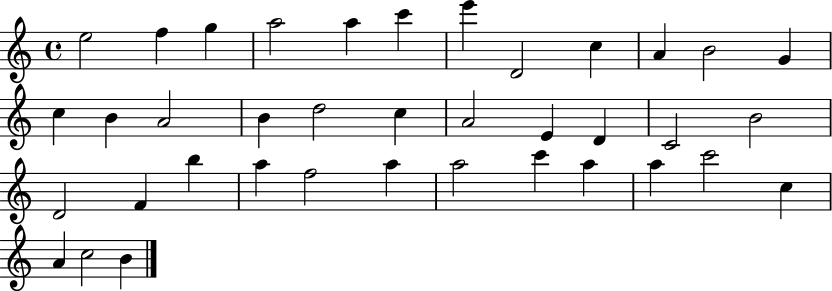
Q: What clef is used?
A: treble